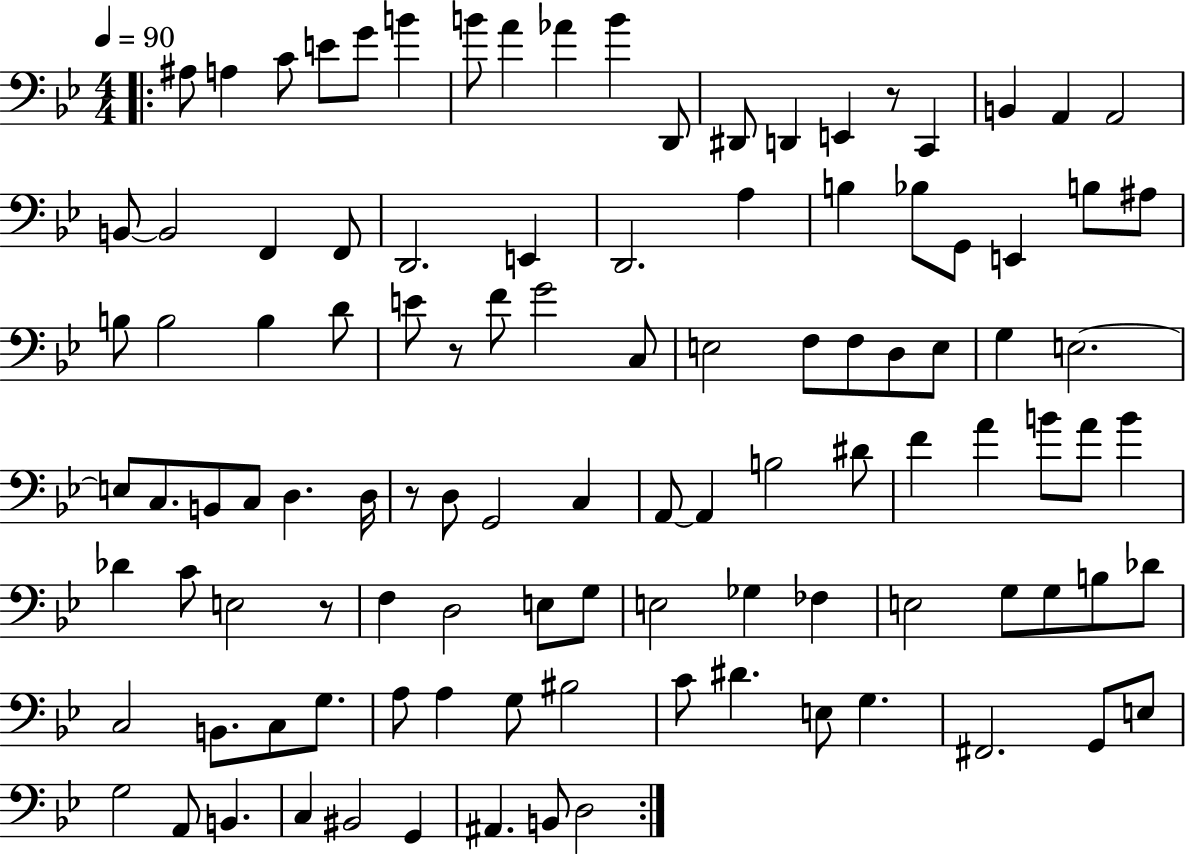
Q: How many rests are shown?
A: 4